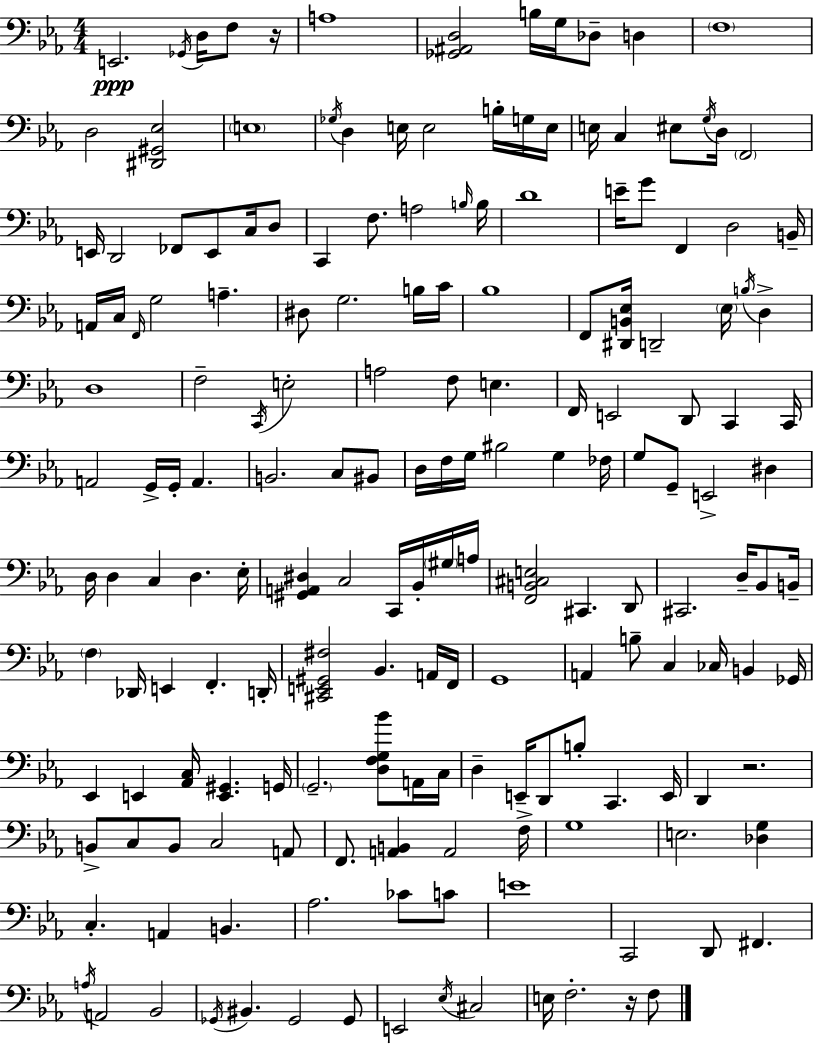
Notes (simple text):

E2/h. {Gb2/s} D3/s F3/e R/s A3/w [Gb2,A#2,D3]/h B3/s G3/s Db3/e D3/q F3/w D3/h [D#2,G#2,Eb3]/h E3/w {Gb3/s} D3/q E3/s E3/h B3/s G3/s E3/s E3/s C3/q E#3/e {G3/s} D3/s F2/h E2/s D2/h Fb2/e E2/e C3/s D3/e C2/q F3/e. A3/h {B3/s} B3/s D4/w E4/s G4/e F2/q D3/h B2/s A2/s C3/s {F2/s} G3/h A3/q. D#3/e G3/h. B3/s C4/s Bb3/w F2/e [D#2,B2,Eb3]/s D2/h Eb3/s {B3/s} D3/q D3/w F3/h {C2/s} E3/h A3/h F3/e E3/q. F2/s E2/h D2/e C2/q C2/s A2/h G2/s G2/s A2/q. B2/h. C3/e B#2/e D3/s F3/s G3/s B#3/h G3/q Fb3/s G3/e G2/e E2/h D#3/q D3/s D3/q C3/q D3/q. Eb3/s [G#2,A2,D#3]/q C3/h C2/s Bb2/s G#3/s A3/s [F2,B2,C#3,E3]/h C#2/q. D2/e C#2/h. D3/s Bb2/e B2/s F3/q Db2/s E2/q F2/q. D2/s [C#2,E2,G#2,F#3]/h Bb2/q. A2/s F2/s G2/w A2/q B3/e C3/q Cb3/s B2/q Gb2/s Eb2/q E2/q [Ab2,C3]/s [E2,G#2]/q. G2/s G2/h. [D3,F3,G3,Bb4]/e A2/s C3/s D3/q E2/s D2/e B3/e C2/q. E2/s D2/q R/h. B2/e C3/e B2/e C3/h A2/e F2/e. [A2,B2]/q A2/h F3/s G3/w E3/h. [Db3,G3]/q C3/q. A2/q B2/q. Ab3/h. Cb4/e C4/e E4/w C2/h D2/e F#2/q. {A3/s} A2/h Bb2/h {Gb2/s} B#2/q. Gb2/h Gb2/e E2/h {Eb3/s} C#3/h E3/s F3/h. R/s F3/e